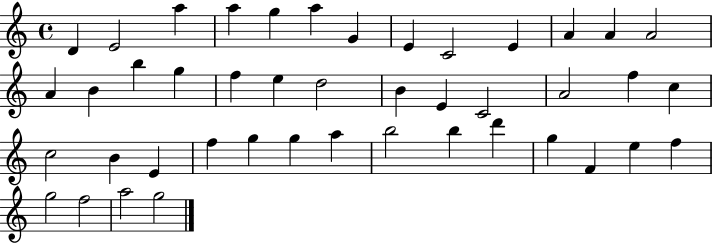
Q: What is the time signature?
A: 4/4